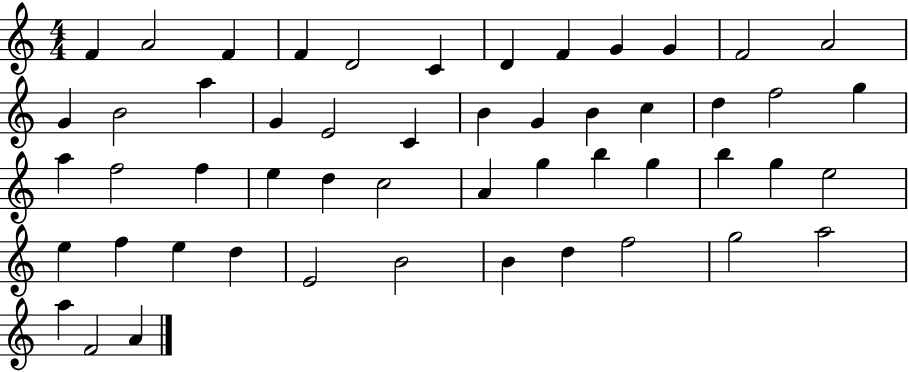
{
  \clef treble
  \numericTimeSignature
  \time 4/4
  \key c \major
  f'4 a'2 f'4 | f'4 d'2 c'4 | d'4 f'4 g'4 g'4 | f'2 a'2 | \break g'4 b'2 a''4 | g'4 e'2 c'4 | b'4 g'4 b'4 c''4 | d''4 f''2 g''4 | \break a''4 f''2 f''4 | e''4 d''4 c''2 | a'4 g''4 b''4 g''4 | b''4 g''4 e''2 | \break e''4 f''4 e''4 d''4 | e'2 b'2 | b'4 d''4 f''2 | g''2 a''2 | \break a''4 f'2 a'4 | \bar "|."
}